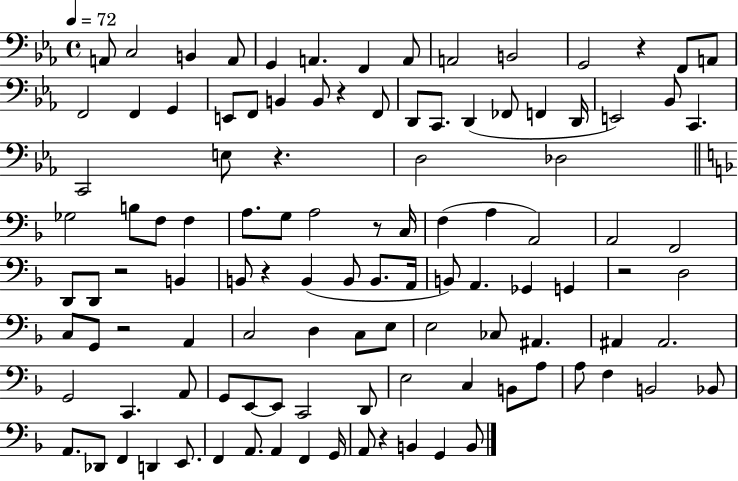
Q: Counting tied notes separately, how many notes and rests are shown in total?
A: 111